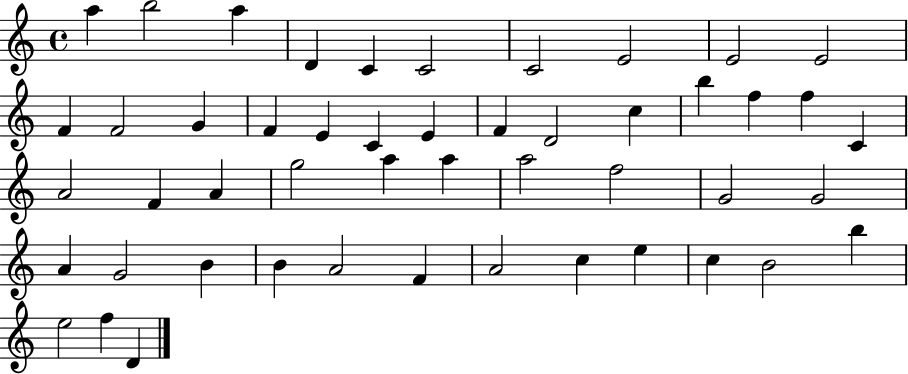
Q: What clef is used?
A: treble